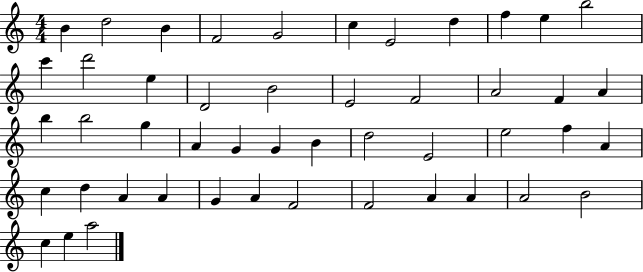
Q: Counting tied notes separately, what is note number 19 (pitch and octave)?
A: A4